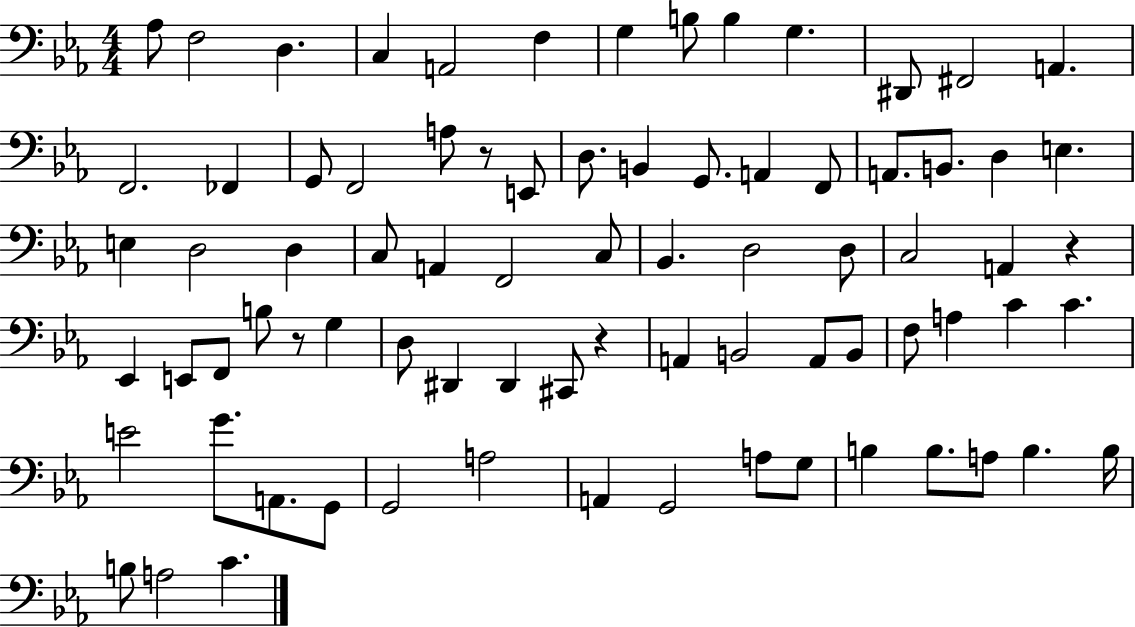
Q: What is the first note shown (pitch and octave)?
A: Ab3